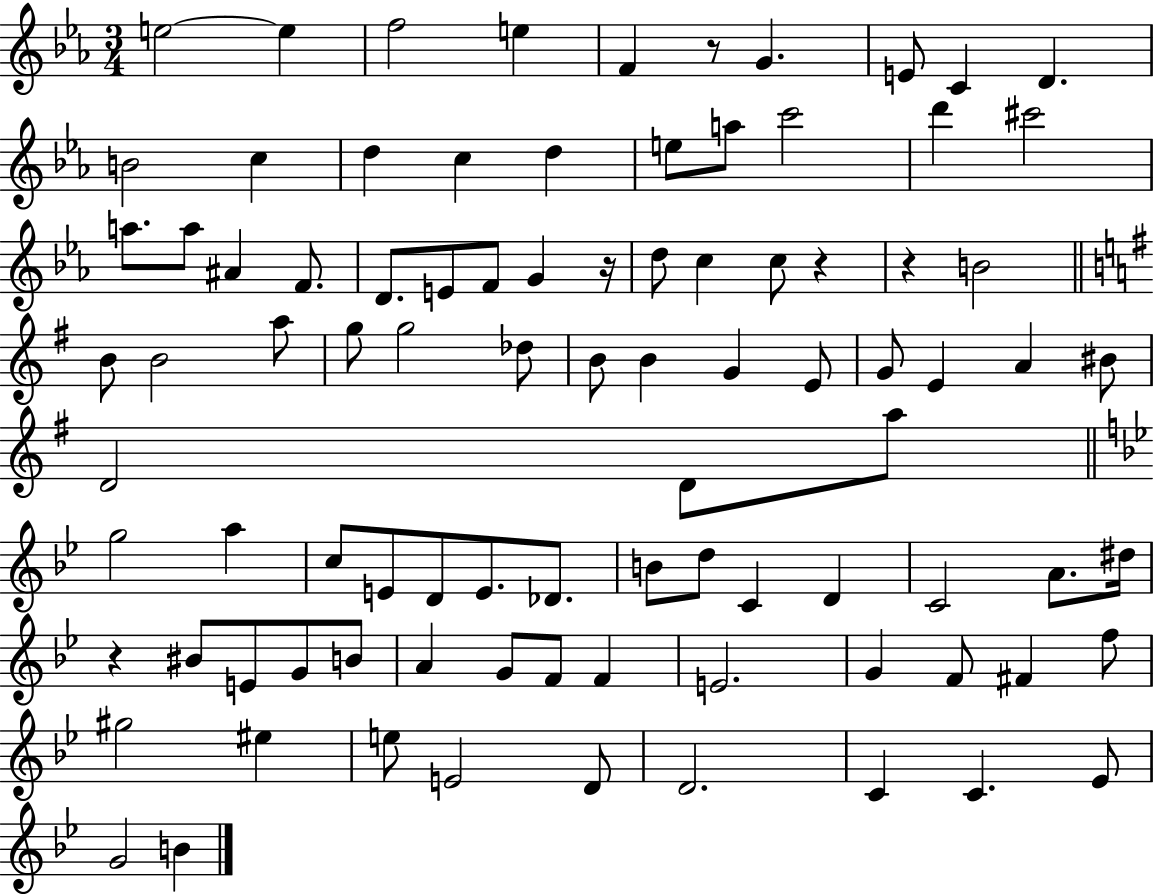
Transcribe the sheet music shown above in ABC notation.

X:1
T:
M:3/4
L:1/8
K:Eb
=e4- =e2 | f4 =e2 | F2 z G3 | =E C2 D3 |
=B4 c2 | d2 c2 d2 | =e =a c'4 | d'2 ^c'4 |
=a3/2 =a ^A2 F3/2 | D3/2 =E F G2 z/2 | d c2 c z2 | z2 =B4 ||
K:Em
B B4 a | g g4 _d | B B2 G2 E | G E2 A2 ^B |
D4 D a ||
K:Bb
g4 a2 | c =E D =E3/2 _D3/2 | =B d C2 D2 | C4 A3/2 ^d/2 |
z2 ^B =E G =B | A2 G F F2 | =E6 | G2 F ^F2 =f |
^g4 ^e2 | =e =E4 D | D6 | C2 C3 E |
G4 =B2 |]